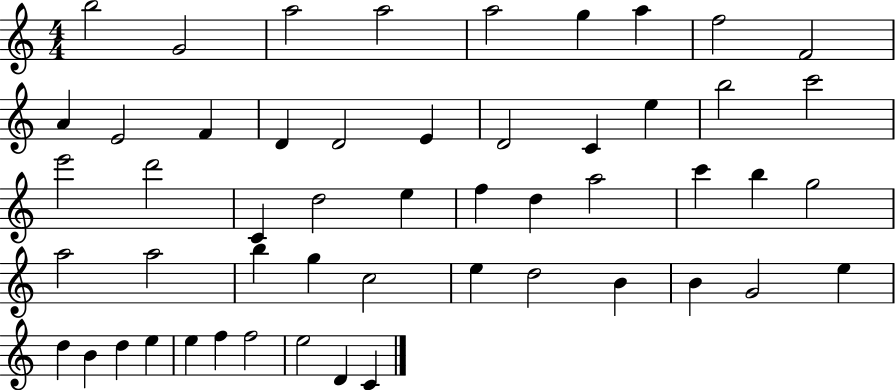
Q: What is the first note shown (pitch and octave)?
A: B5